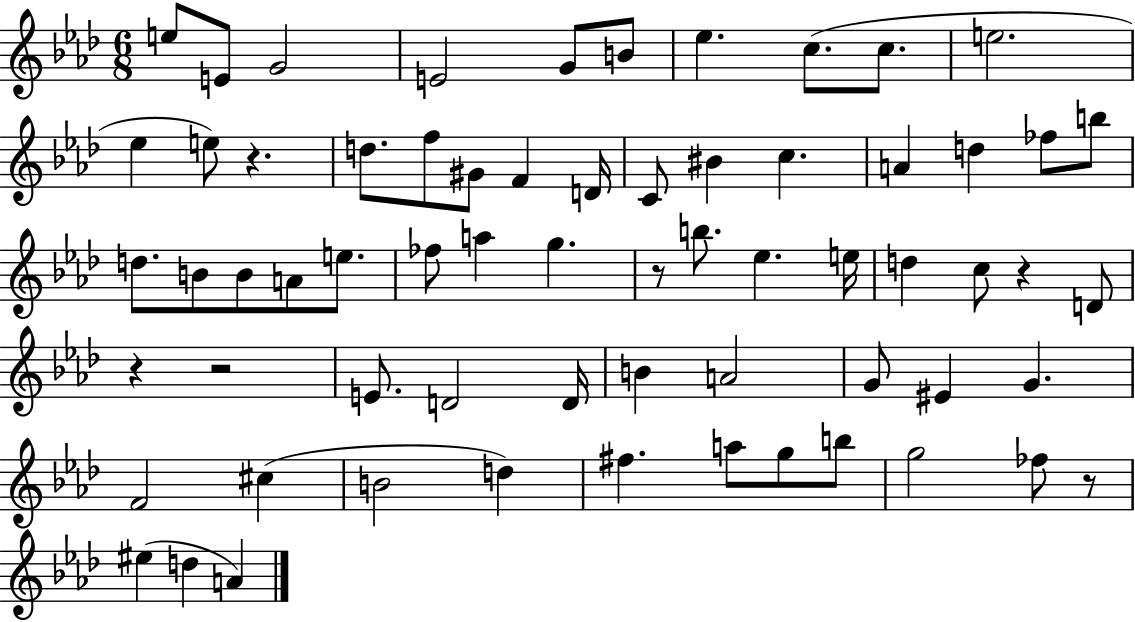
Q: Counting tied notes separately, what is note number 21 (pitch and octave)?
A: A4